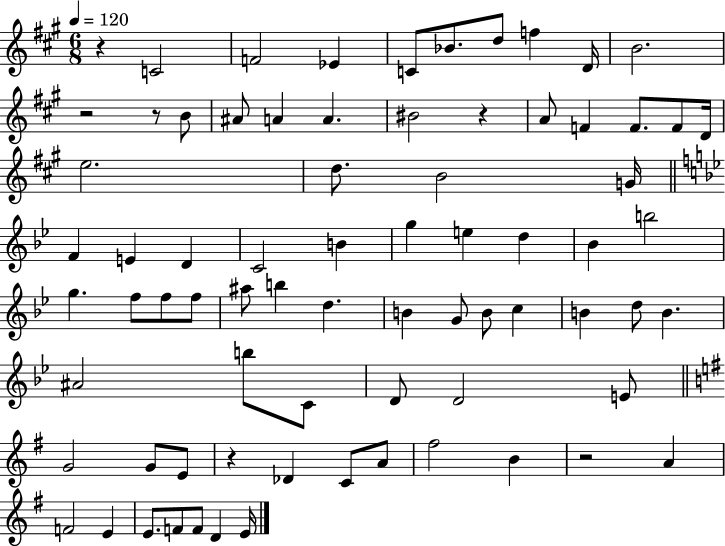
X:1
T:
M:6/8
L:1/8
Q:1/4=120
K:A
z2 =C4 | =F4 _E2 | =C _B3/2 d =f2 D/2 | B6 |
z4 z B | ^A =A2 =A3 | ^B4 z2 | A =F2 =F3/2 =F D/2 |
e6 | d3/2 B4 =G/2 ||
K:Bb
F2 =E2 D2 | C4 =B2 | g2 =e2 d2 | B2 =b4 |
g3 f f f | ^a =b2 d3 | =B2 G =B c2 | =B2 d =B3 |
^A4 =b C | D D4 =E ||
K:Em
G4 G E | z2 _D2 C A | f4 B2 | z4 A2 |
=F4 E2 | E3/2 =F =F D2 E/2 |]